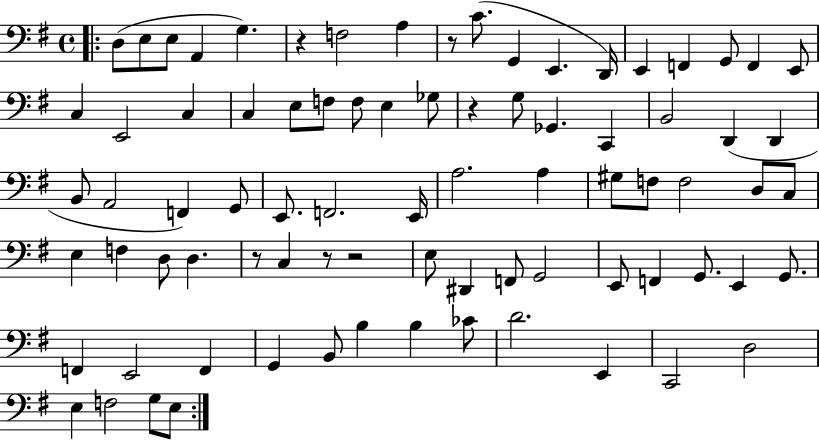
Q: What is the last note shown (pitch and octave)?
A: E3